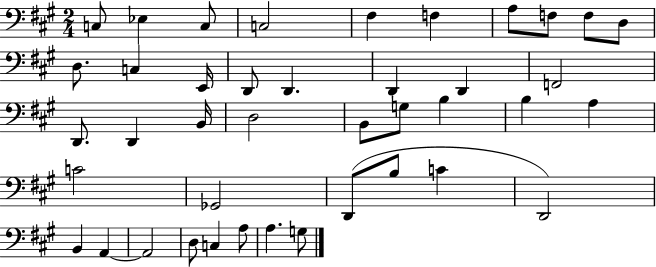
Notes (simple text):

C3/e Eb3/q C3/e C3/h F#3/q F3/q A3/e F3/e F3/e D3/e D3/e. C3/q E2/s D2/e D2/q. D2/q D2/q F2/h D2/e. D2/q B2/s D3/h B2/e G3/e B3/q B3/q A3/q C4/h Gb2/h D2/e B3/e C4/q D2/h B2/q A2/q A2/h D3/e C3/q A3/e A3/q. G3/e